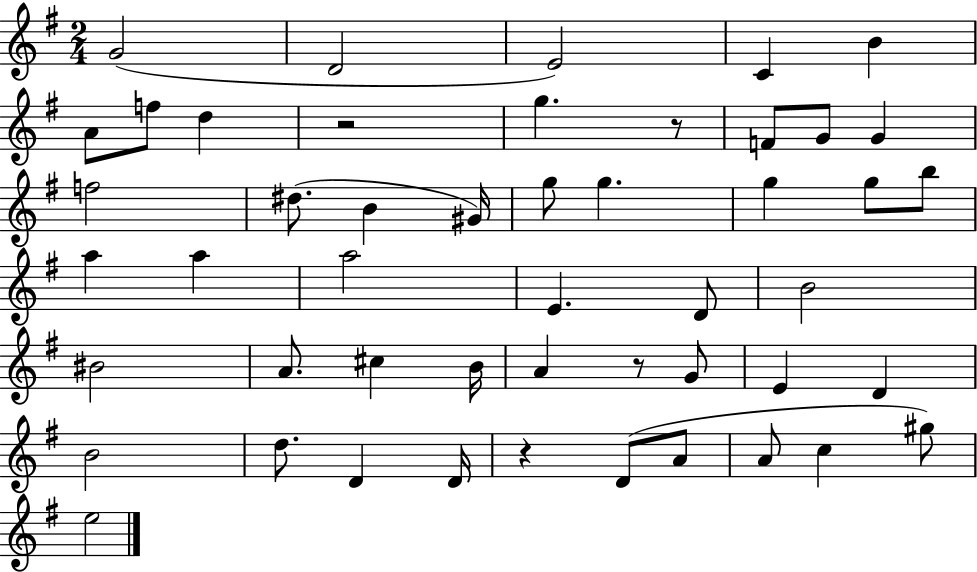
X:1
T:
M:2/4
L:1/8
K:G
(G4 | D4 | E4) | C2 B2 |
A =f d2 | z4 | g3 z | =F G G2 |
=f4 | (^d3/2 B2 ^G/2) | g g3 | g2 g b |
a2 a2 | a4 | E3 D | B4 |
^B4 | A3/2 ^c2 B/2 | A2 z G | E2 D2 |
B4 | d3/2 D2 D/2 | z2 (D A | A c2 ^g) |
e4 |]